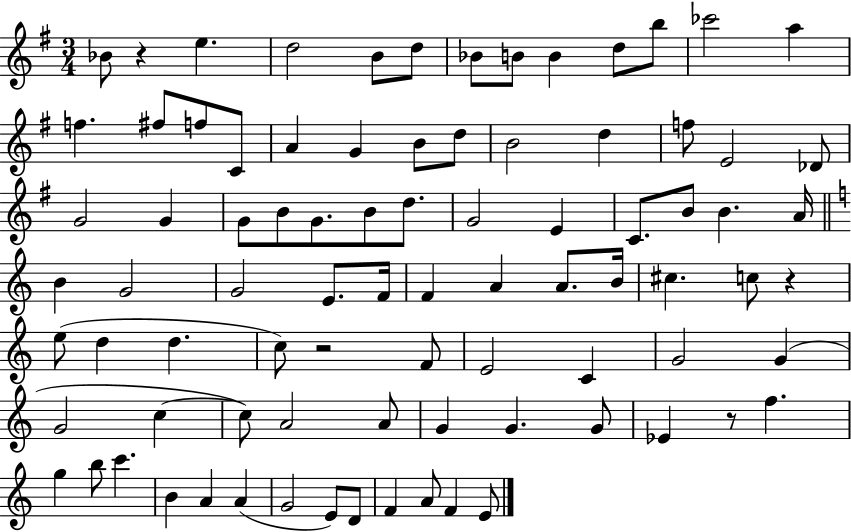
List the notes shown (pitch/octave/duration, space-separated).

Bb4/e R/q E5/q. D5/h B4/e D5/e Bb4/e B4/e B4/q D5/e B5/e Cb6/h A5/q F5/q. F#5/e F5/e C4/e A4/q G4/q B4/e D5/e B4/h D5/q F5/e E4/h Db4/e G4/h G4/q G4/e B4/e G4/e. B4/e D5/e. G4/h E4/q C4/e. B4/e B4/q. A4/s B4/q G4/h G4/h E4/e. F4/s F4/q A4/q A4/e. B4/s C#5/q. C5/e R/q E5/e D5/q D5/q. C5/e R/h F4/e E4/h C4/q G4/h G4/q G4/h C5/q C5/e A4/h A4/e G4/q G4/q. G4/e Eb4/q R/e F5/q. G5/q B5/e C6/q. B4/q A4/q A4/q G4/h E4/e D4/e F4/q A4/e F4/q E4/e